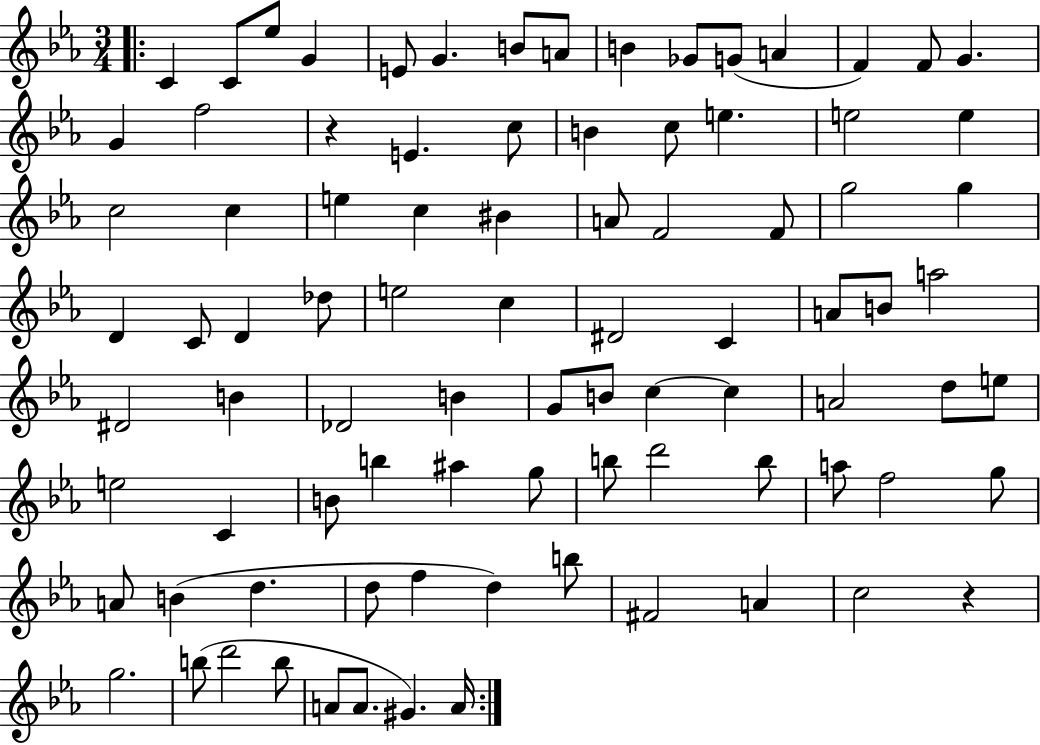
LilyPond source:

{
  \clef treble
  \numericTimeSignature
  \time 3/4
  \key ees \major
  \repeat volta 2 { \bar ".|:" c'4 c'8 ees''8 g'4 | e'8 g'4. b'8 a'8 | b'4 ges'8 g'8( a'4 | f'4) f'8 g'4. | \break g'4 f''2 | r4 e'4. c''8 | b'4 c''8 e''4. | e''2 e''4 | \break c''2 c''4 | e''4 c''4 bis'4 | a'8 f'2 f'8 | g''2 g''4 | \break d'4 c'8 d'4 des''8 | e''2 c''4 | dis'2 c'4 | a'8 b'8 a''2 | \break dis'2 b'4 | des'2 b'4 | g'8 b'8 c''4~ c''4 | a'2 d''8 e''8 | \break e''2 c'4 | b'8 b''4 ais''4 g''8 | b''8 d'''2 b''8 | a''8 f''2 g''8 | \break a'8 b'4( d''4. | d''8 f''4 d''4) b''8 | fis'2 a'4 | c''2 r4 | \break g''2. | b''8( d'''2 b''8 | a'8 a'8. gis'4.) a'16 | }
}